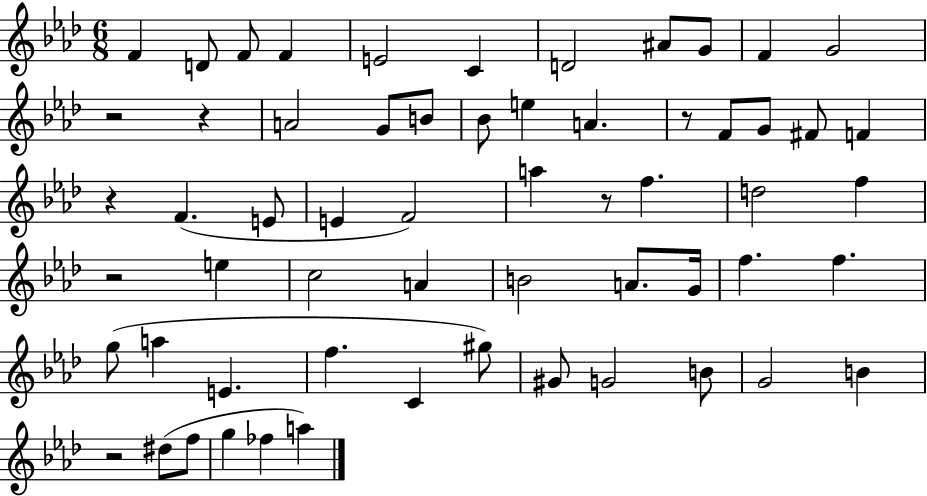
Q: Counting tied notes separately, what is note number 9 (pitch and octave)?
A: G4